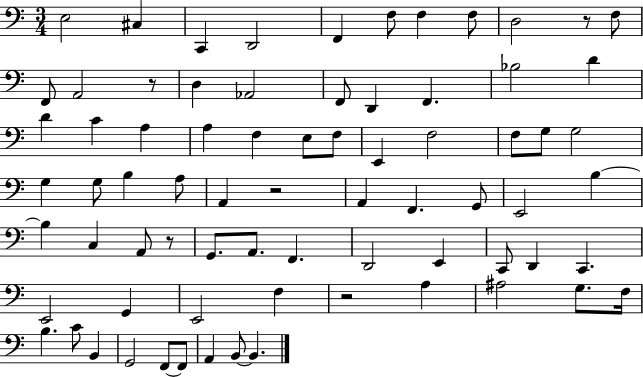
{
  \clef bass
  \numericTimeSignature
  \time 3/4
  \key c \major
  e2 cis4 | c,4 d,2 | f,4 f8 f4 f8 | d2 r8 f8 | \break f,8 a,2 r8 | d4 aes,2 | f,8 d,4 f,4. | bes2 d'4 | \break d'4 c'4 a4 | a4 f4 e8 f8 | e,4 f2 | f8 g8 g2 | \break g4 g8 b4 a8 | a,4 r2 | a,4 f,4. g,8 | e,2 b4~ | \break b4 c4 a,8 r8 | g,8. a,8. f,4. | d,2 e,4 | c,8 d,4 c,4. | \break e,2 g,4 | e,2 f4 | r2 a4 | ais2 g8. f16 | \break b4. c'8 b,4 | g,2 f,8~ f,8 | a,4 b,8~ b,4. | \bar "|."
}